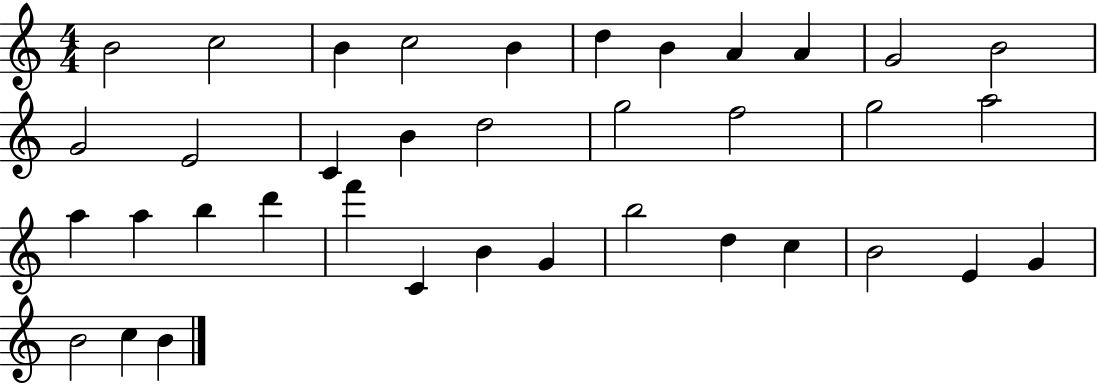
B4/h C5/h B4/q C5/h B4/q D5/q B4/q A4/q A4/q G4/h B4/h G4/h E4/h C4/q B4/q D5/h G5/h F5/h G5/h A5/h A5/q A5/q B5/q D6/q F6/q C4/q B4/q G4/q B5/h D5/q C5/q B4/h E4/q G4/q B4/h C5/q B4/q